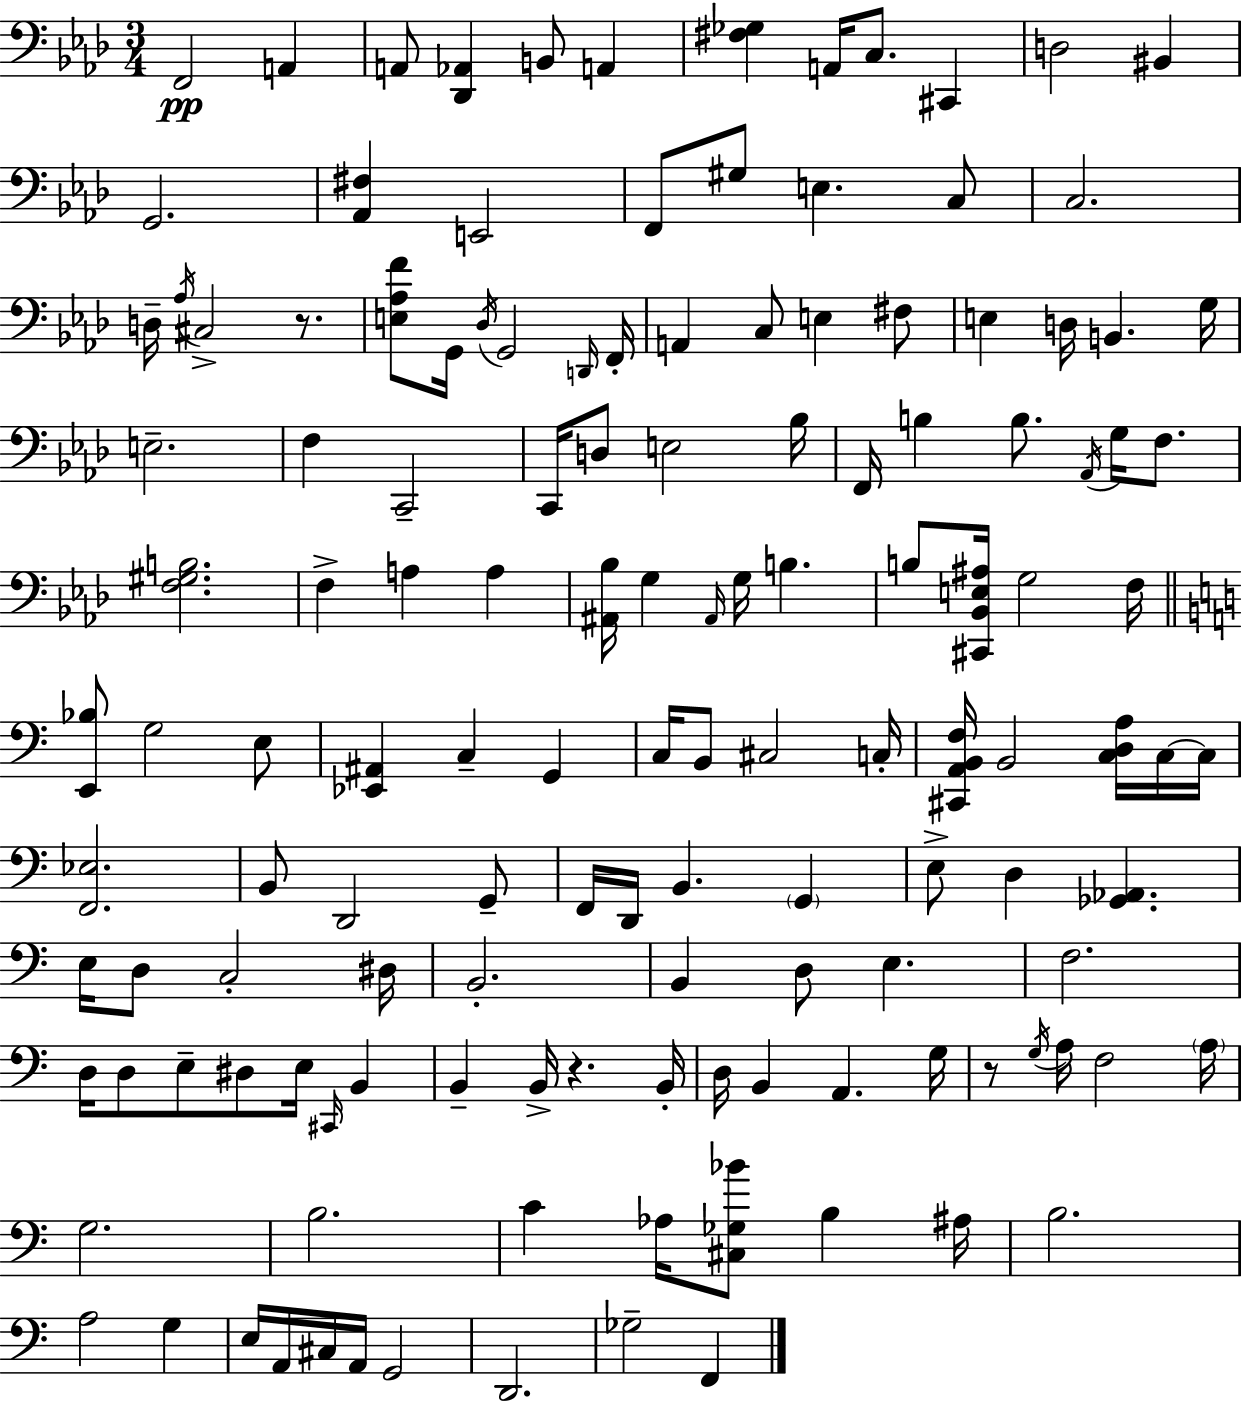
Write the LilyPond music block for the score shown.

{
  \clef bass
  \numericTimeSignature
  \time 3/4
  \key f \minor
  f,2\pp a,4 | a,8 <des, aes,>4 b,8 a,4 | <fis ges>4 a,16 c8. cis,4 | d2 bis,4 | \break g,2. | <aes, fis>4 e,2 | f,8 gis8 e4. c8 | c2. | \break d16-- \acciaccatura { aes16 } cis2-> r8. | <e aes f'>8 g,16 \acciaccatura { des16 } g,2 \grace { d,16 } f,16-. | a,4 c8 e4 fis8 | e4 d16 b,4. g16 | \break e2.-- | f4 c,2-- | c,16 d8 e2 bes16 | f,16 b4 b8. \acciaccatura { aes,16 } g16 f8. | \break <f gis b>2. | f4-> a4 a4 | <ais, bes>16 g4 \grace { ais,16 } g16 b4. | b8 <cis, bes, e ais>16 g2 f16 | \break \bar "||" \break \key a \minor <e, bes>8 g2 e8 | <ees, ais,>4 c4-- g,4 | c16 b,8 cis2 c16-. | <cis, a, b, f>16 b,2 <c d a>16 c16~ c16 | \break <f, ees>2. | b,8 d,2 g,8-- | f,16 d,16 b,4. \parenthesize g,4 | e8-> d4 <ges, aes,>4. | \break e16 d8 c2-. dis16 | b,2.-. | b,4 d8 e4. | f2. | \break d16 d8 e8-- dis8 e16 \grace { cis,16 } b,4 | b,4-- b,16-> r4. b,16-. | d16 b,4 a,4. g16 | r8 \acciaccatura { g16 } a16 f2 \parenthesize a16 | \break g2. | b2. | c'4 aes16 <cis ges bes'>8 b4 ais16 | b2. | \break a2 g4 | e16 a,16 cis16 a,16 g,2 | d,2. | ges2-- f,4 | \break \bar "|."
}